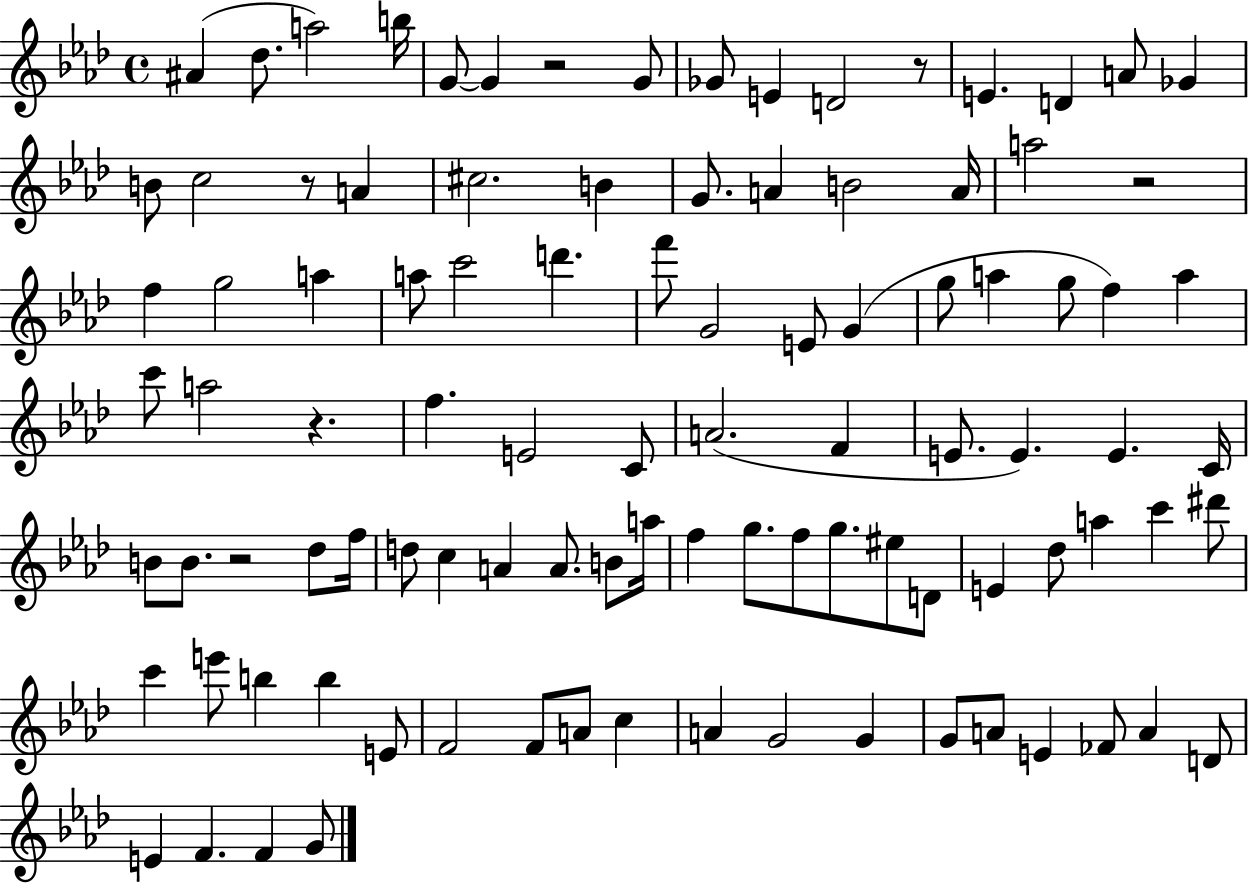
X:1
T:
M:C
L:1/8
K:Ab
(^A2 d3/2 =a4) =b/2 | G- G2 z4 G | _G =E2 =D4 z | =E3 =D2 =A _G2 |
=B c4 z =A2 | ^c6 =B2 | G3/2 =A2 =B4 =A/2 | =a4 z4 |
f2 g4 =a2 | =a c'4 =d'3 | f' G4 =E (G2 | g =a2 g f2) =a2 |
c' =a4 z3 | f3 =E4 C | (=A6 F2 | =E3/2 =E3) =E3 C/2 |
=B =B3/2 z4 d f/2 | =d c2 =A2 =A3/2 =B =a/2 | f2 g3/2 f g3/2 ^e =D | =E2 d =a2 c'2 ^d' |
c'2 =e' =b2 =b2 =E | F4 F =A c2 | =A2 G4 G2 | G =A =E2 _F =A2 =D |
=E2 F3 F2 G |]